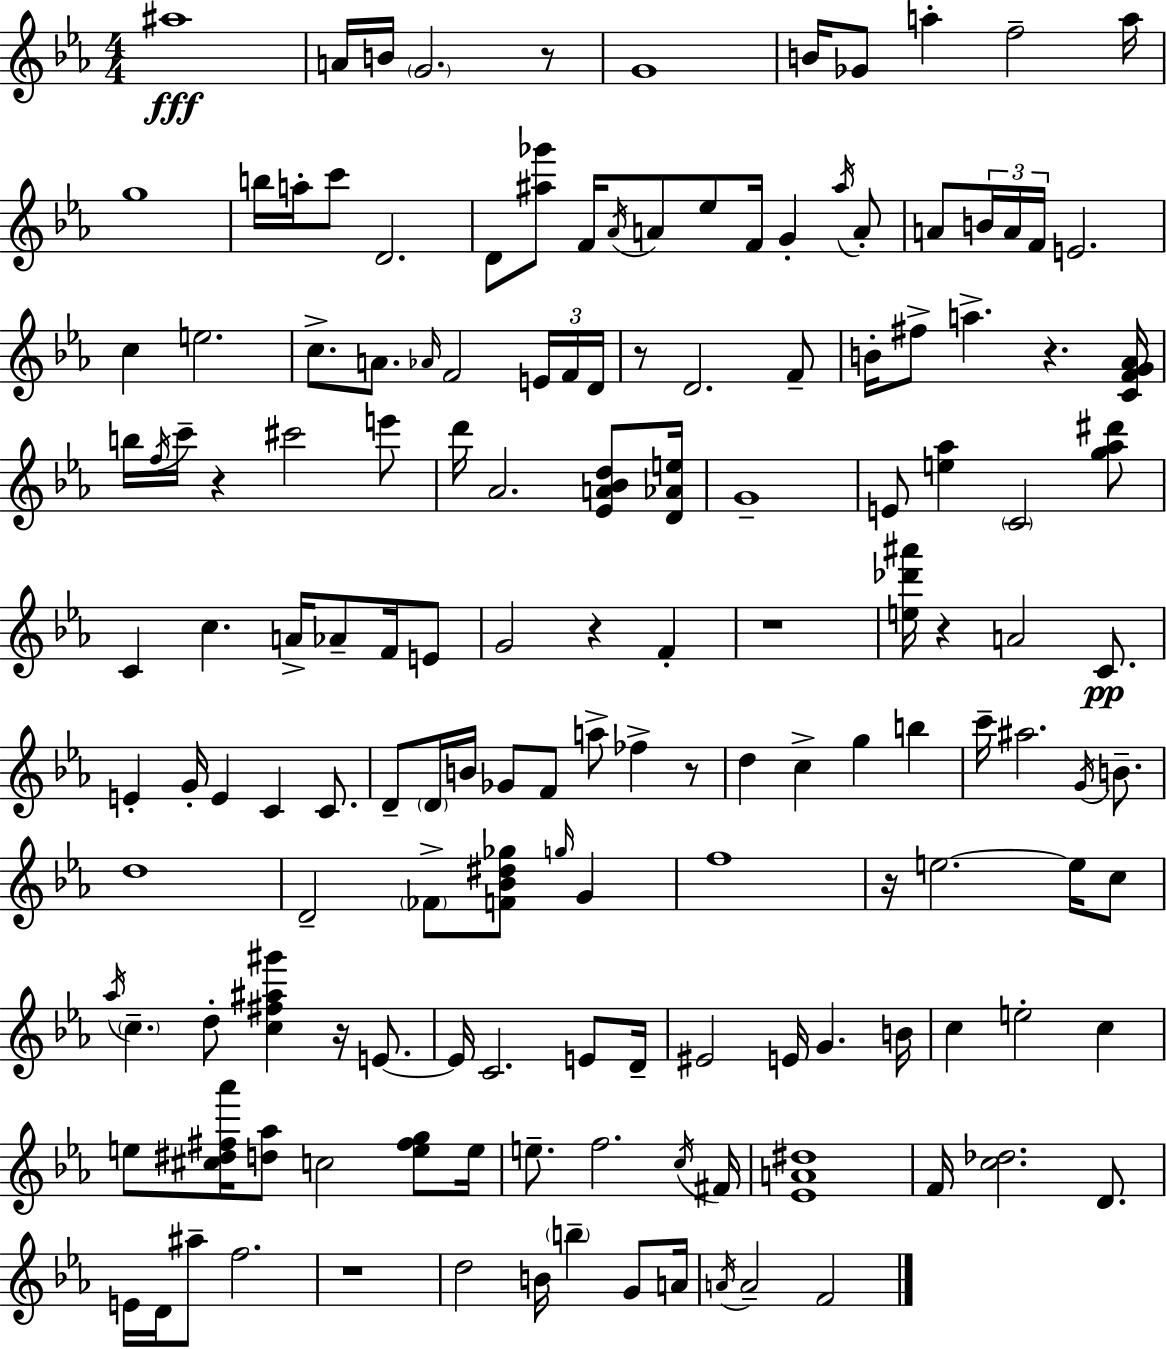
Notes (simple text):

A#5/w A4/s B4/s G4/h. R/e G4/w B4/s Gb4/e A5/q F5/h A5/s G5/w B5/s A5/s C6/e D4/h. D4/e [A#5,Gb6]/e F4/s {Ab4/s} A4/e Eb5/e F4/s G4/q {A#5/s} A4/e A4/e 3(B4/s A4/s F4/s) E4/h. C5/q E5/h. C5/e. A4/e. {Ab4/s} F4/h 3(E4/s F4/s D4/s) R/e D4/h. F4/e B4/s F#5/e A5/q. R/q. [C4,F4,G4,Ab4]/s B5/s {F5/s} C6/s R/q C#6/h E6/e D6/s Ab4/h. [Eb4,A4,Bb4,D5]/e [D4,Ab4,E5]/s G4/w E4/e [E5,Ab5]/q C4/h [G5,Ab5,D#6]/e C4/q C5/q. A4/s Ab4/e F4/s E4/e G4/h R/q F4/q R/w [E5,Db6,A#6]/s R/q A4/h C4/e. E4/q G4/s E4/q C4/q C4/e. D4/e D4/s B4/s Gb4/e F4/e A5/e Fb5/q R/e D5/q C5/q G5/q B5/q C6/s A#5/h. {G4/s} B4/e. D5/w D4/h Fb4/e [F4,Bb4,D#5,Gb5]/e {G5/s} G4/q F5/w R/s E5/h. E5/s C5/e {Ab5/s} C5/q. D5/e [C5,F#5,A#5,G#6]/q R/s E4/e. E4/s C4/h. E4/e D4/s E#4/h E4/s G4/q. B4/s C5/q E5/h C5/q E5/e [C#5,D#5,F#5,Ab6]/s [D5,Ab5]/e C5/h [E5,F#5,G5]/e E5/s E5/e. F5/h. {C5/s} F#4/s [Eb4,A4,D#5]/w F4/s [C5,Db5]/h. D4/e. E4/s D4/s A#5/e F5/h. R/w D5/h B4/s B5/q G4/e A4/s {A4/s} A4/h F4/h